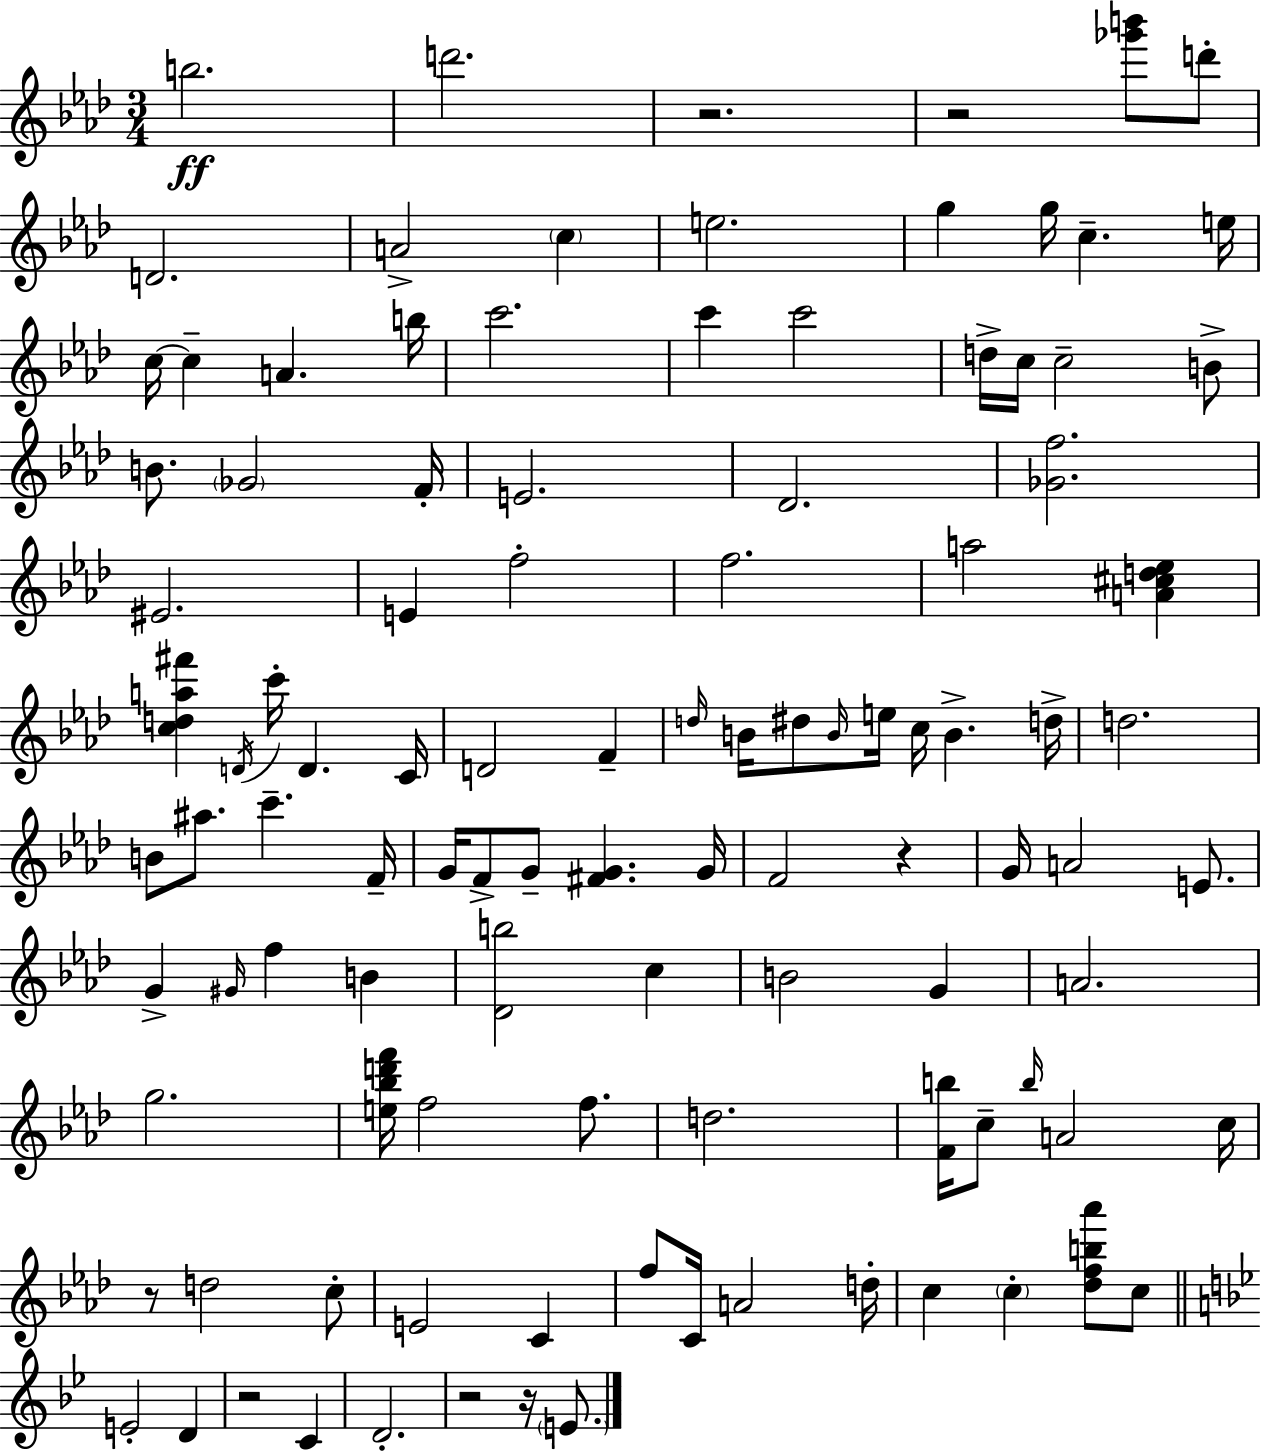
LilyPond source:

{
  \clef treble
  \numericTimeSignature
  \time 3/4
  \key aes \major
  b''2.\ff | d'''2. | r2. | r2 <ges''' b'''>8 d'''8-. | \break d'2. | a'2-> \parenthesize c''4 | e''2. | g''4 g''16 c''4.-- e''16 | \break c''16~ c''4-- a'4. b''16 | c'''2. | c'''4 c'''2 | d''16-> c''16 c''2-- b'8-> | \break b'8. \parenthesize ges'2 f'16-. | e'2. | des'2. | <ges' f''>2. | \break eis'2. | e'4 f''2-. | f''2. | a''2 <a' cis'' d'' ees''>4 | \break <c'' d'' a'' fis'''>4 \acciaccatura { d'16 } c'''16-. d'4. c'16 | d'2 f'4-- | \grace { d''16 } b'16 dis''8 \grace { b'16 } e''16 c''16 b'4.-> d''16-> | d''2. | \break b'8 ais''8. c'''4.-- f'16-- | g'16 f'8-> g'8-- <fis' g'>4. g'16 | f'2 r4 | g'16 a'2 e'8. | \break g'4-> \grace { gis'16 } f''4 b'4 | <des' b''>2 c''4 | b'2 g'4 | a'2. | \break g''2. | <e'' bes'' d''' f'''>16 f''2 f''8. | d''2. | <f' b''>16 c''8-- \grace { b''16 } a'2 c''16 | \break r8 d''2 c''8-. | e'2 c'4 | f''8 c'16 a'2 d''16-. | c''4 \parenthesize c''4-. <des'' f'' b'' aes'''>8 c''8 | \break \bar "||" \break \key bes \major e'2-. d'4 | r2 c'4 | d'2.-. | r2 r16 \parenthesize e'8. | \break \bar "|."
}